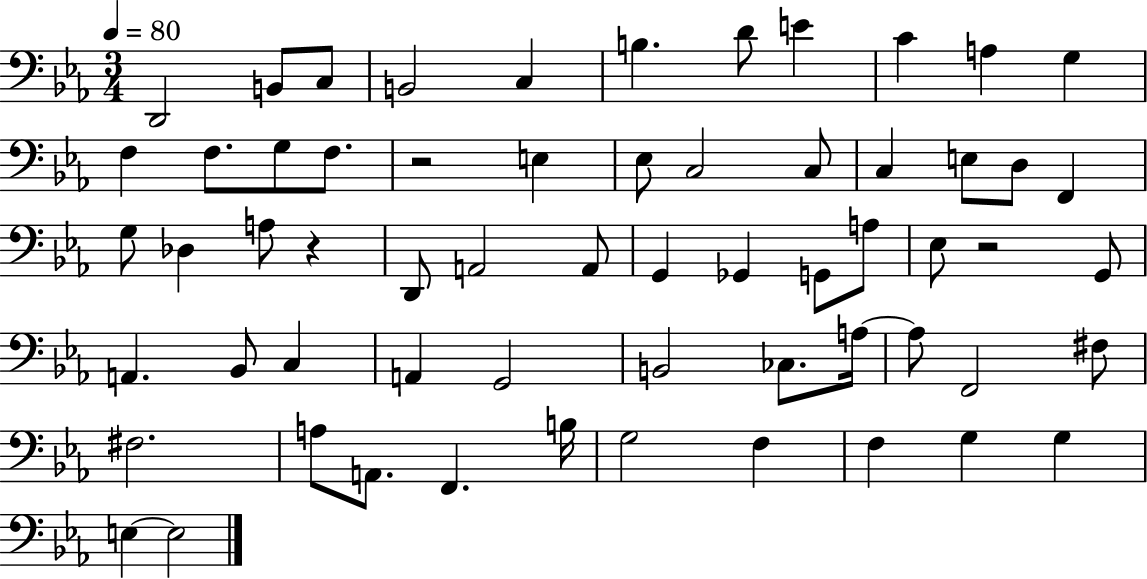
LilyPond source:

{
  \clef bass
  \numericTimeSignature
  \time 3/4
  \key ees \major
  \tempo 4 = 80
  d,2 b,8 c8 | b,2 c4 | b4. d'8 e'4 | c'4 a4 g4 | \break f4 f8. g8 f8. | r2 e4 | ees8 c2 c8 | c4 e8 d8 f,4 | \break g8 des4 a8 r4 | d,8 a,2 a,8 | g,4 ges,4 g,8 a8 | ees8 r2 g,8 | \break a,4. bes,8 c4 | a,4 g,2 | b,2 ces8. a16~ | a8 f,2 fis8 | \break fis2. | a8 a,8. f,4. b16 | g2 f4 | f4 g4 g4 | \break e4~ e2 | \bar "|."
}